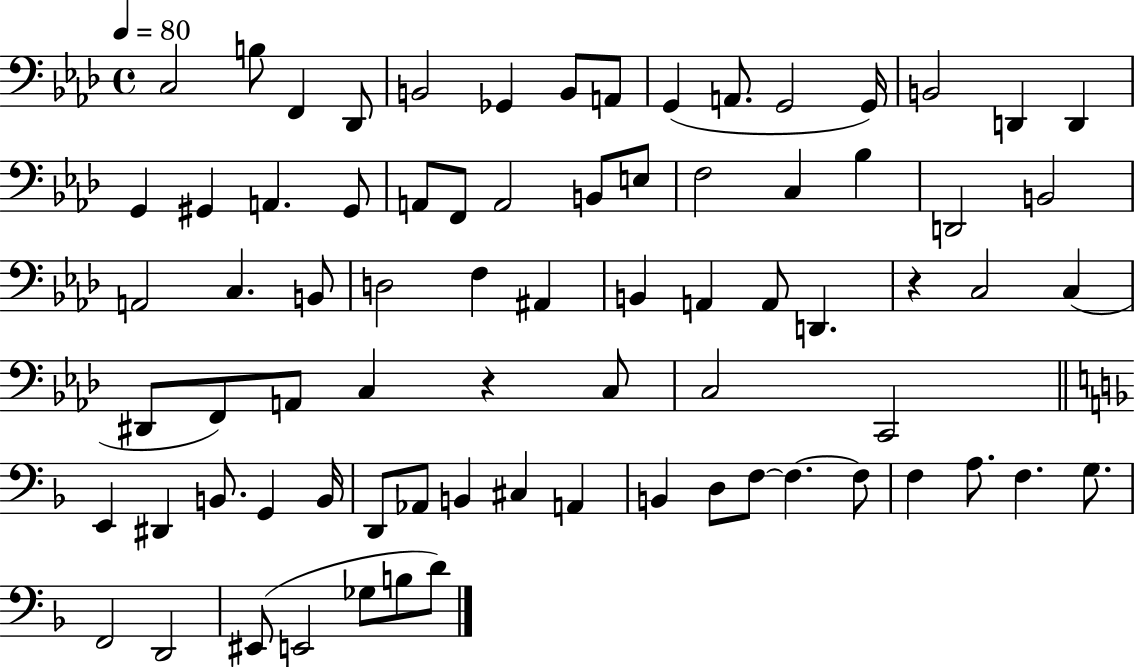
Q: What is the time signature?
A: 4/4